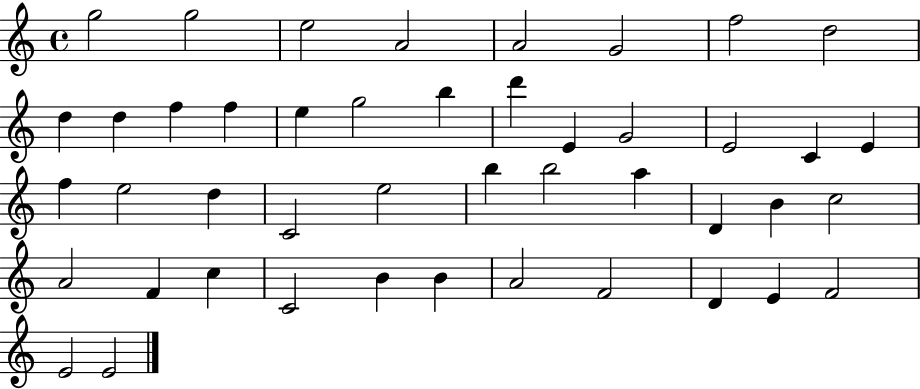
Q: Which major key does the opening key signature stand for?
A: C major